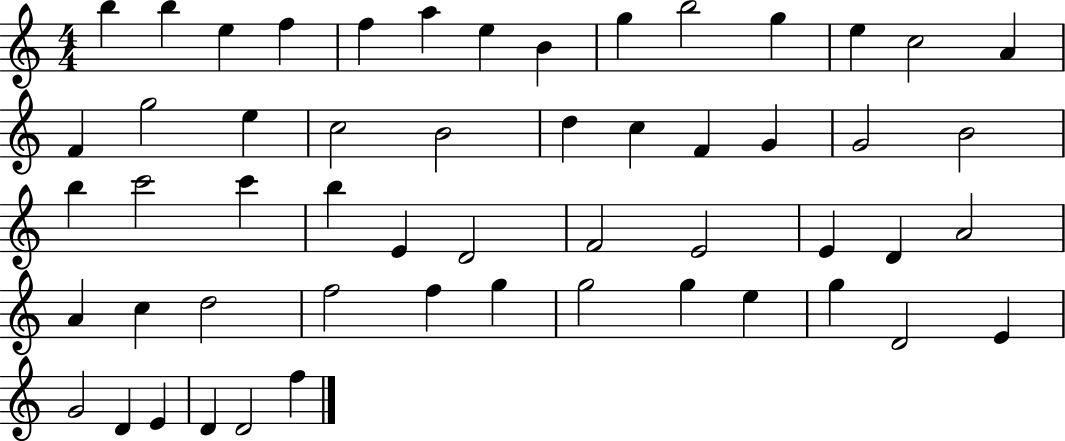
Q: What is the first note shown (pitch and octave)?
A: B5